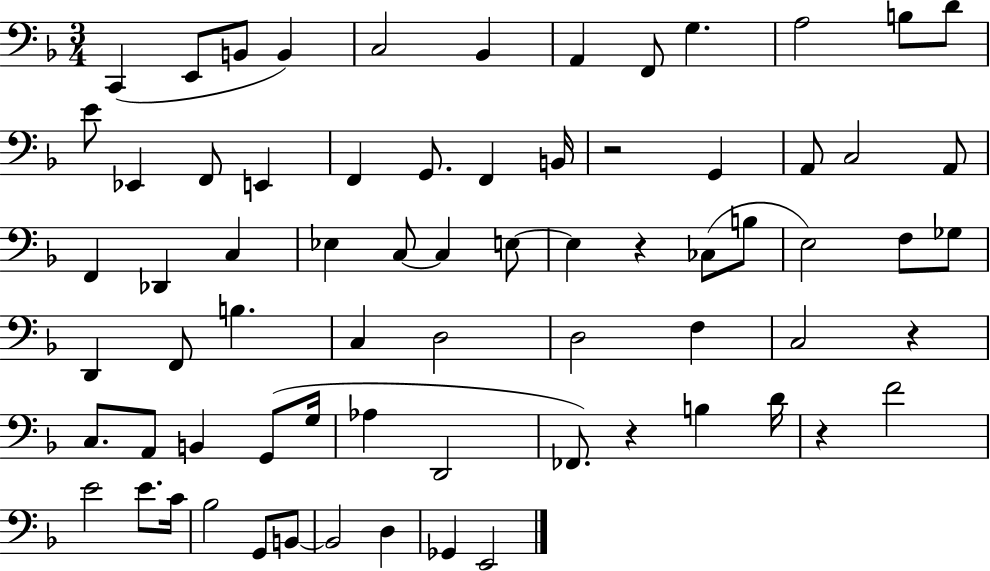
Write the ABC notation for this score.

X:1
T:
M:3/4
L:1/8
K:F clef=bass
(C,,2 E,, =B,, =B,,2) | C,4 B,,2 | A,,2 F,, G,3 | A,4 =B, D |
E _E,,2 F,, =E,,2 | F,,2 G,,3/2 F,,2 =B,,/2 | z4 G,,2 | A,, C,4 A,, |
F,,2 _D,,2 C,2 | _E,2 C,- C,2 =E,- | E,2 z2 (_C, =B, | E,4) F, _G, |
D,,2 F,, =B,3 | C,2 D,4 | D,4 F,2 | C,4 z2 |
C,3/2 A,, =B,,2 (G,, G,/2 | _A,2 D,,4 | _F,,3/2) z2 =B,2 D/2 | z2 F4 |
E4 E3/2 C/2 | B,4 G,, =B,,- | =B,,4 D,2 | _G,,2 E,,4 |]